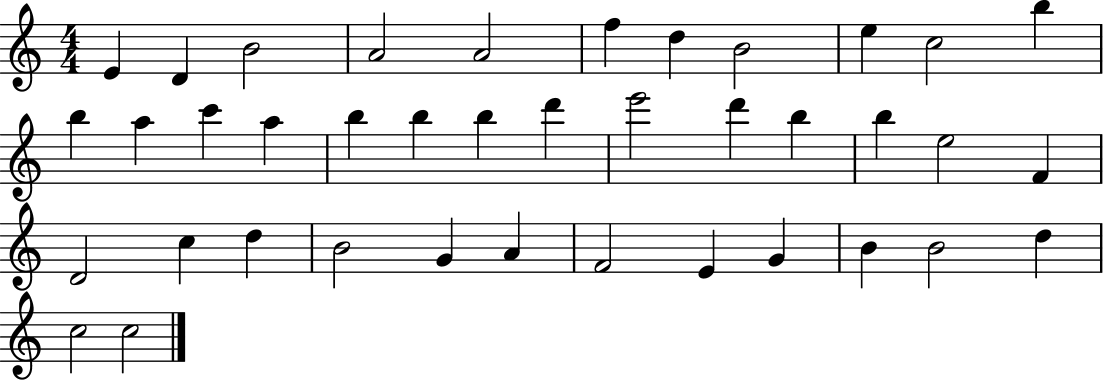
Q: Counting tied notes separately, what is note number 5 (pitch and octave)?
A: A4